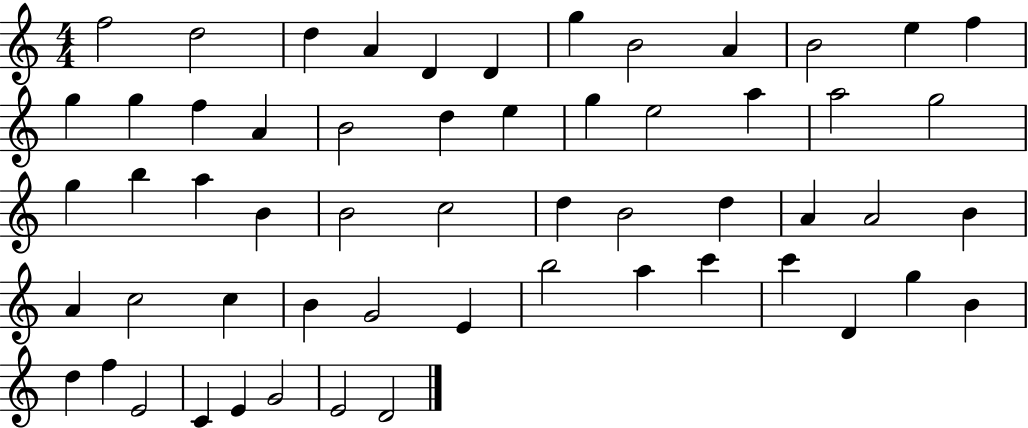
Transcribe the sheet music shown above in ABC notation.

X:1
T:
M:4/4
L:1/8
K:C
f4 d4 | d2 A2 D2 D2 | g2 B4 A2 | B4 e2 f2 |
g2 g2 f2 A2 | B4 d2 e2 | g2 e4 a2 | a4 g4 |
g2 b2 a2 B2 | B4 c4 | d2 B4 d2 | A2 A4 B2 |
A2 c4 c2 | B2 G4 E2 | b4 a2 c'2 | c'2 D2 g2 B2 |
d2 f2 E4 | C2 E2 G4 | E4 D4 |]